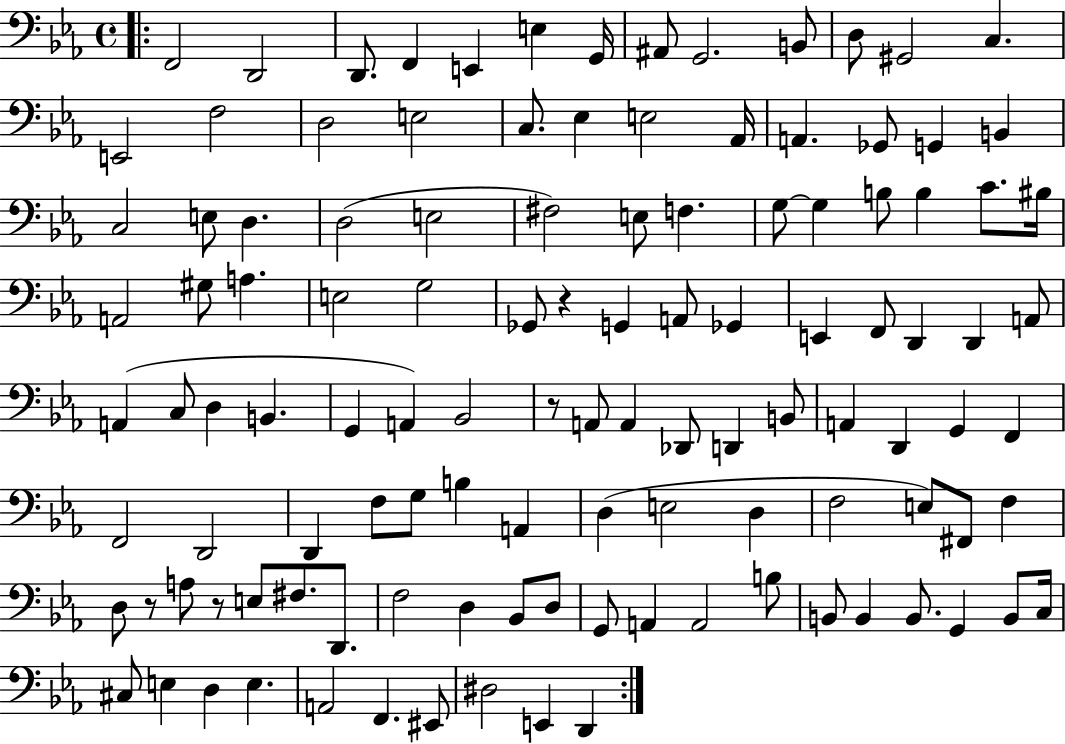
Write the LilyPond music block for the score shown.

{
  \clef bass
  \time 4/4
  \defaultTimeSignature
  \key ees \major
  \repeat volta 2 { \bar ".|:" f,2 d,2 | d,8. f,4 e,4 e4 g,16 | ais,8 g,2. b,8 | d8 gis,2 c4. | \break e,2 f2 | d2 e2 | c8. ees4 e2 aes,16 | a,4. ges,8 g,4 b,4 | \break c2 e8 d4. | d2( e2 | fis2) e8 f4. | g8~ g4 b8 b4 c'8. bis16 | \break a,2 gis8 a4. | e2 g2 | ges,8 r4 g,4 a,8 ges,4 | e,4 f,8 d,4 d,4 a,8 | \break a,4( c8 d4 b,4. | g,4 a,4) bes,2 | r8 a,8 a,4 des,8 d,4 b,8 | a,4 d,4 g,4 f,4 | \break f,2 d,2 | d,4 f8 g8 b4 a,4 | d4( e2 d4 | f2 e8) fis,8 f4 | \break d8 r8 a8 r8 e8 fis8. d,8. | f2 d4 bes,8 d8 | g,8 a,4 a,2 b8 | b,8 b,4 b,8. g,4 b,8 c16 | \break cis8 e4 d4 e4. | a,2 f,4. eis,8 | dis2 e,4 d,4 | }
}